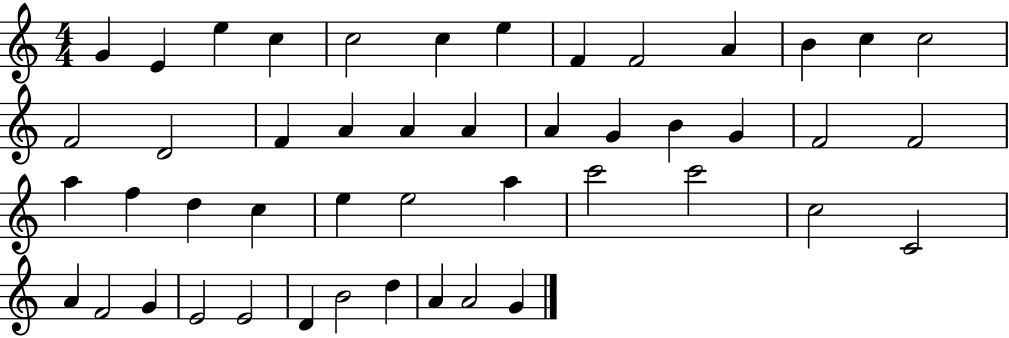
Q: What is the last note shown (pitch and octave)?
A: G4